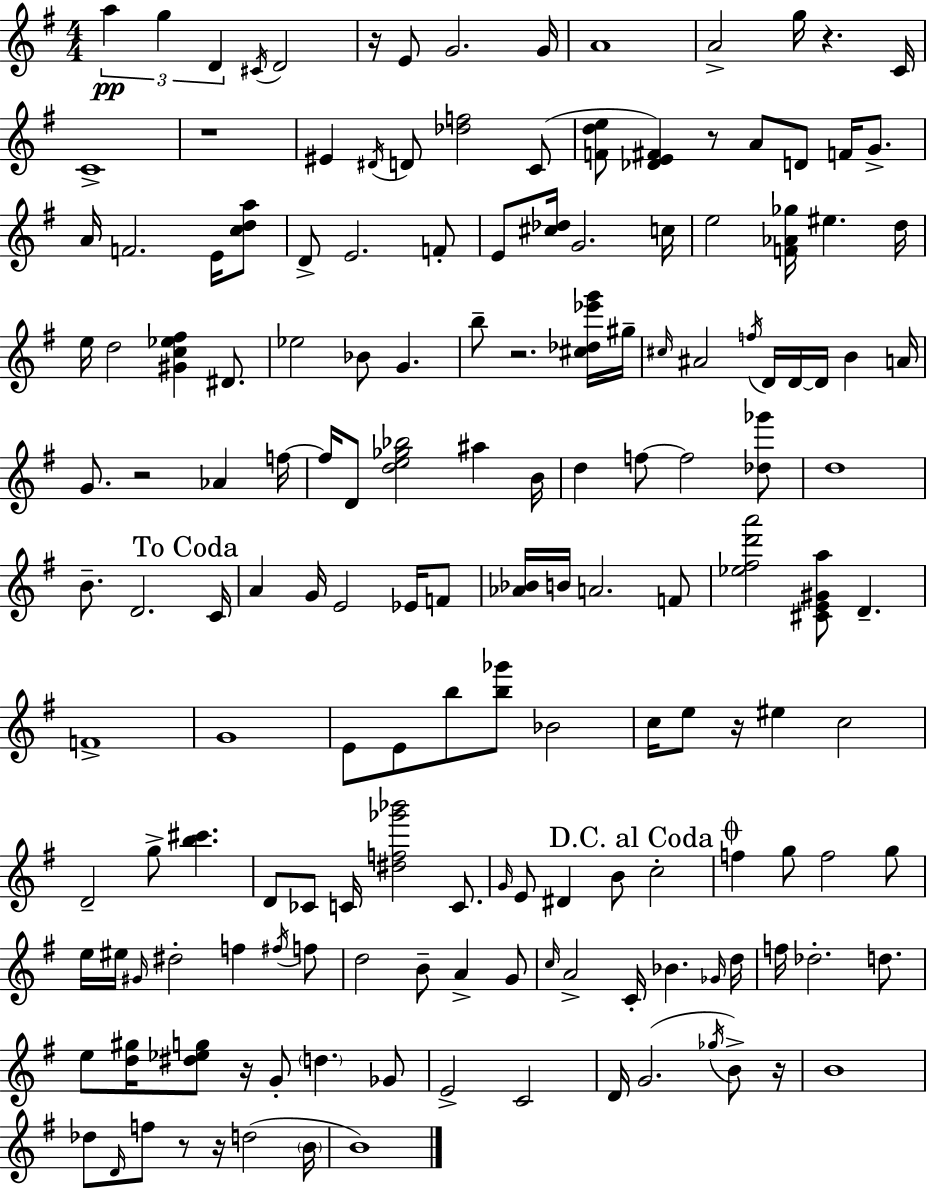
X:1
T:
M:4/4
L:1/8
K:Em
(3!pp!a2 g2 D2 {/^C/2} D4 | z/2 E G6 G/2 | A8 | !accent!A4 g/2 z3 C/2 |
!accent!C8 | z8 | ^E2 {/^D/2} =D [_d=f]4 (C | [=Fde] [_DE^F]2) z A =D =F/2 !accent!G3/2 |
A/2 =F6 E/2 [cda] | !accent!D E6 .=F | E [^c_d]/2 G6 =c/2 | e4 [=F_A_g]/2 ^e3 d/2 |
e/2 d4 [^Gc_ef]2 ^D3/2 | _e4 _B G3 | !tenuto!b z6 [^c_d_e'g']/2 !tenuto!^g/2 | {^c/2} ^A4 {/=f/2} D/2 D/2- D/2 B2 =A/2 |
G3/2 z4 _A2 =f/2- | =f/2 D [de_g_b]4 ^a2 =B/2 | d2 =f- =f4 [_d_g'] | d8 |
!tenuto!B3/2 D6 C/2 "^To Coda"| A2 G/2 E4 _E/2 =F | [_A_B]/2 =B/2 =A6 =F | [_efd'a']4 [^C=E^Ga] !tenuto!D3 |
!accent!=F8 | G8 | E E b [b_g'] _B4 | c/2 e z/2 ^e2 c4 |
!tenuto!D4 !accent!g [b^c']3 | D _C =C/2 [^d=f_g'_b']4 =C3/2 | {G/2} E ^D2 B .c4 "^D.C. al Coda"| !coda!=f2 g =f4 g |
e/2 ^e/2 {^G/2} .^d4 =f2 {/^f/2} =f | d4 !tenuto!B !accent!A2 G | {c/2} !accent!A4 .C/2 _B3 {_G/2} d/2 | =f/2 ._d6 =d3/2 |
e [d^g]/2 [^d_e=g] z/2 .=G =d3 _G | !accent!E4 C4 | D/2 (G6 {/_g/2} !accent!B) z/2 | B8 |
_d {=D/2} =f z z/2 (=d4 B/2 | B8) |]